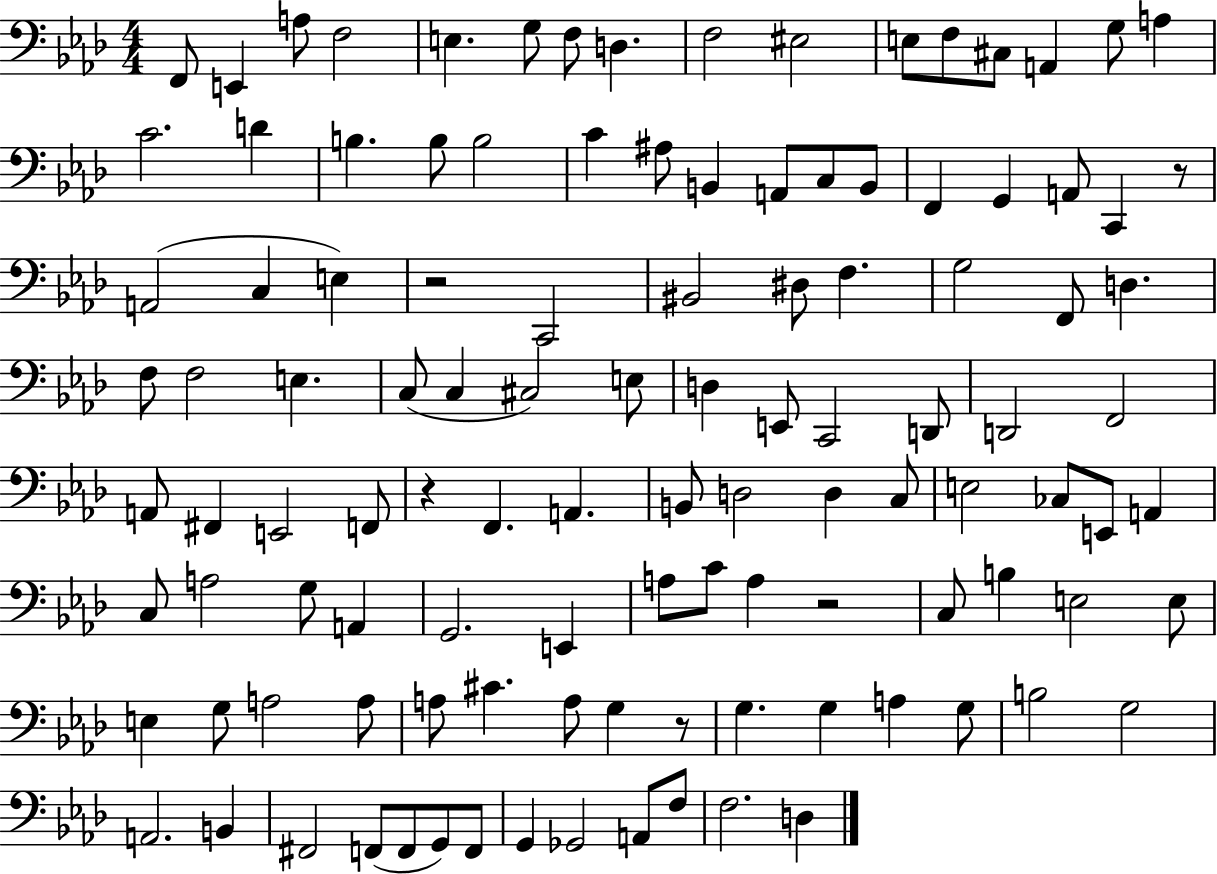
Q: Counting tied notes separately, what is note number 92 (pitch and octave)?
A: A3